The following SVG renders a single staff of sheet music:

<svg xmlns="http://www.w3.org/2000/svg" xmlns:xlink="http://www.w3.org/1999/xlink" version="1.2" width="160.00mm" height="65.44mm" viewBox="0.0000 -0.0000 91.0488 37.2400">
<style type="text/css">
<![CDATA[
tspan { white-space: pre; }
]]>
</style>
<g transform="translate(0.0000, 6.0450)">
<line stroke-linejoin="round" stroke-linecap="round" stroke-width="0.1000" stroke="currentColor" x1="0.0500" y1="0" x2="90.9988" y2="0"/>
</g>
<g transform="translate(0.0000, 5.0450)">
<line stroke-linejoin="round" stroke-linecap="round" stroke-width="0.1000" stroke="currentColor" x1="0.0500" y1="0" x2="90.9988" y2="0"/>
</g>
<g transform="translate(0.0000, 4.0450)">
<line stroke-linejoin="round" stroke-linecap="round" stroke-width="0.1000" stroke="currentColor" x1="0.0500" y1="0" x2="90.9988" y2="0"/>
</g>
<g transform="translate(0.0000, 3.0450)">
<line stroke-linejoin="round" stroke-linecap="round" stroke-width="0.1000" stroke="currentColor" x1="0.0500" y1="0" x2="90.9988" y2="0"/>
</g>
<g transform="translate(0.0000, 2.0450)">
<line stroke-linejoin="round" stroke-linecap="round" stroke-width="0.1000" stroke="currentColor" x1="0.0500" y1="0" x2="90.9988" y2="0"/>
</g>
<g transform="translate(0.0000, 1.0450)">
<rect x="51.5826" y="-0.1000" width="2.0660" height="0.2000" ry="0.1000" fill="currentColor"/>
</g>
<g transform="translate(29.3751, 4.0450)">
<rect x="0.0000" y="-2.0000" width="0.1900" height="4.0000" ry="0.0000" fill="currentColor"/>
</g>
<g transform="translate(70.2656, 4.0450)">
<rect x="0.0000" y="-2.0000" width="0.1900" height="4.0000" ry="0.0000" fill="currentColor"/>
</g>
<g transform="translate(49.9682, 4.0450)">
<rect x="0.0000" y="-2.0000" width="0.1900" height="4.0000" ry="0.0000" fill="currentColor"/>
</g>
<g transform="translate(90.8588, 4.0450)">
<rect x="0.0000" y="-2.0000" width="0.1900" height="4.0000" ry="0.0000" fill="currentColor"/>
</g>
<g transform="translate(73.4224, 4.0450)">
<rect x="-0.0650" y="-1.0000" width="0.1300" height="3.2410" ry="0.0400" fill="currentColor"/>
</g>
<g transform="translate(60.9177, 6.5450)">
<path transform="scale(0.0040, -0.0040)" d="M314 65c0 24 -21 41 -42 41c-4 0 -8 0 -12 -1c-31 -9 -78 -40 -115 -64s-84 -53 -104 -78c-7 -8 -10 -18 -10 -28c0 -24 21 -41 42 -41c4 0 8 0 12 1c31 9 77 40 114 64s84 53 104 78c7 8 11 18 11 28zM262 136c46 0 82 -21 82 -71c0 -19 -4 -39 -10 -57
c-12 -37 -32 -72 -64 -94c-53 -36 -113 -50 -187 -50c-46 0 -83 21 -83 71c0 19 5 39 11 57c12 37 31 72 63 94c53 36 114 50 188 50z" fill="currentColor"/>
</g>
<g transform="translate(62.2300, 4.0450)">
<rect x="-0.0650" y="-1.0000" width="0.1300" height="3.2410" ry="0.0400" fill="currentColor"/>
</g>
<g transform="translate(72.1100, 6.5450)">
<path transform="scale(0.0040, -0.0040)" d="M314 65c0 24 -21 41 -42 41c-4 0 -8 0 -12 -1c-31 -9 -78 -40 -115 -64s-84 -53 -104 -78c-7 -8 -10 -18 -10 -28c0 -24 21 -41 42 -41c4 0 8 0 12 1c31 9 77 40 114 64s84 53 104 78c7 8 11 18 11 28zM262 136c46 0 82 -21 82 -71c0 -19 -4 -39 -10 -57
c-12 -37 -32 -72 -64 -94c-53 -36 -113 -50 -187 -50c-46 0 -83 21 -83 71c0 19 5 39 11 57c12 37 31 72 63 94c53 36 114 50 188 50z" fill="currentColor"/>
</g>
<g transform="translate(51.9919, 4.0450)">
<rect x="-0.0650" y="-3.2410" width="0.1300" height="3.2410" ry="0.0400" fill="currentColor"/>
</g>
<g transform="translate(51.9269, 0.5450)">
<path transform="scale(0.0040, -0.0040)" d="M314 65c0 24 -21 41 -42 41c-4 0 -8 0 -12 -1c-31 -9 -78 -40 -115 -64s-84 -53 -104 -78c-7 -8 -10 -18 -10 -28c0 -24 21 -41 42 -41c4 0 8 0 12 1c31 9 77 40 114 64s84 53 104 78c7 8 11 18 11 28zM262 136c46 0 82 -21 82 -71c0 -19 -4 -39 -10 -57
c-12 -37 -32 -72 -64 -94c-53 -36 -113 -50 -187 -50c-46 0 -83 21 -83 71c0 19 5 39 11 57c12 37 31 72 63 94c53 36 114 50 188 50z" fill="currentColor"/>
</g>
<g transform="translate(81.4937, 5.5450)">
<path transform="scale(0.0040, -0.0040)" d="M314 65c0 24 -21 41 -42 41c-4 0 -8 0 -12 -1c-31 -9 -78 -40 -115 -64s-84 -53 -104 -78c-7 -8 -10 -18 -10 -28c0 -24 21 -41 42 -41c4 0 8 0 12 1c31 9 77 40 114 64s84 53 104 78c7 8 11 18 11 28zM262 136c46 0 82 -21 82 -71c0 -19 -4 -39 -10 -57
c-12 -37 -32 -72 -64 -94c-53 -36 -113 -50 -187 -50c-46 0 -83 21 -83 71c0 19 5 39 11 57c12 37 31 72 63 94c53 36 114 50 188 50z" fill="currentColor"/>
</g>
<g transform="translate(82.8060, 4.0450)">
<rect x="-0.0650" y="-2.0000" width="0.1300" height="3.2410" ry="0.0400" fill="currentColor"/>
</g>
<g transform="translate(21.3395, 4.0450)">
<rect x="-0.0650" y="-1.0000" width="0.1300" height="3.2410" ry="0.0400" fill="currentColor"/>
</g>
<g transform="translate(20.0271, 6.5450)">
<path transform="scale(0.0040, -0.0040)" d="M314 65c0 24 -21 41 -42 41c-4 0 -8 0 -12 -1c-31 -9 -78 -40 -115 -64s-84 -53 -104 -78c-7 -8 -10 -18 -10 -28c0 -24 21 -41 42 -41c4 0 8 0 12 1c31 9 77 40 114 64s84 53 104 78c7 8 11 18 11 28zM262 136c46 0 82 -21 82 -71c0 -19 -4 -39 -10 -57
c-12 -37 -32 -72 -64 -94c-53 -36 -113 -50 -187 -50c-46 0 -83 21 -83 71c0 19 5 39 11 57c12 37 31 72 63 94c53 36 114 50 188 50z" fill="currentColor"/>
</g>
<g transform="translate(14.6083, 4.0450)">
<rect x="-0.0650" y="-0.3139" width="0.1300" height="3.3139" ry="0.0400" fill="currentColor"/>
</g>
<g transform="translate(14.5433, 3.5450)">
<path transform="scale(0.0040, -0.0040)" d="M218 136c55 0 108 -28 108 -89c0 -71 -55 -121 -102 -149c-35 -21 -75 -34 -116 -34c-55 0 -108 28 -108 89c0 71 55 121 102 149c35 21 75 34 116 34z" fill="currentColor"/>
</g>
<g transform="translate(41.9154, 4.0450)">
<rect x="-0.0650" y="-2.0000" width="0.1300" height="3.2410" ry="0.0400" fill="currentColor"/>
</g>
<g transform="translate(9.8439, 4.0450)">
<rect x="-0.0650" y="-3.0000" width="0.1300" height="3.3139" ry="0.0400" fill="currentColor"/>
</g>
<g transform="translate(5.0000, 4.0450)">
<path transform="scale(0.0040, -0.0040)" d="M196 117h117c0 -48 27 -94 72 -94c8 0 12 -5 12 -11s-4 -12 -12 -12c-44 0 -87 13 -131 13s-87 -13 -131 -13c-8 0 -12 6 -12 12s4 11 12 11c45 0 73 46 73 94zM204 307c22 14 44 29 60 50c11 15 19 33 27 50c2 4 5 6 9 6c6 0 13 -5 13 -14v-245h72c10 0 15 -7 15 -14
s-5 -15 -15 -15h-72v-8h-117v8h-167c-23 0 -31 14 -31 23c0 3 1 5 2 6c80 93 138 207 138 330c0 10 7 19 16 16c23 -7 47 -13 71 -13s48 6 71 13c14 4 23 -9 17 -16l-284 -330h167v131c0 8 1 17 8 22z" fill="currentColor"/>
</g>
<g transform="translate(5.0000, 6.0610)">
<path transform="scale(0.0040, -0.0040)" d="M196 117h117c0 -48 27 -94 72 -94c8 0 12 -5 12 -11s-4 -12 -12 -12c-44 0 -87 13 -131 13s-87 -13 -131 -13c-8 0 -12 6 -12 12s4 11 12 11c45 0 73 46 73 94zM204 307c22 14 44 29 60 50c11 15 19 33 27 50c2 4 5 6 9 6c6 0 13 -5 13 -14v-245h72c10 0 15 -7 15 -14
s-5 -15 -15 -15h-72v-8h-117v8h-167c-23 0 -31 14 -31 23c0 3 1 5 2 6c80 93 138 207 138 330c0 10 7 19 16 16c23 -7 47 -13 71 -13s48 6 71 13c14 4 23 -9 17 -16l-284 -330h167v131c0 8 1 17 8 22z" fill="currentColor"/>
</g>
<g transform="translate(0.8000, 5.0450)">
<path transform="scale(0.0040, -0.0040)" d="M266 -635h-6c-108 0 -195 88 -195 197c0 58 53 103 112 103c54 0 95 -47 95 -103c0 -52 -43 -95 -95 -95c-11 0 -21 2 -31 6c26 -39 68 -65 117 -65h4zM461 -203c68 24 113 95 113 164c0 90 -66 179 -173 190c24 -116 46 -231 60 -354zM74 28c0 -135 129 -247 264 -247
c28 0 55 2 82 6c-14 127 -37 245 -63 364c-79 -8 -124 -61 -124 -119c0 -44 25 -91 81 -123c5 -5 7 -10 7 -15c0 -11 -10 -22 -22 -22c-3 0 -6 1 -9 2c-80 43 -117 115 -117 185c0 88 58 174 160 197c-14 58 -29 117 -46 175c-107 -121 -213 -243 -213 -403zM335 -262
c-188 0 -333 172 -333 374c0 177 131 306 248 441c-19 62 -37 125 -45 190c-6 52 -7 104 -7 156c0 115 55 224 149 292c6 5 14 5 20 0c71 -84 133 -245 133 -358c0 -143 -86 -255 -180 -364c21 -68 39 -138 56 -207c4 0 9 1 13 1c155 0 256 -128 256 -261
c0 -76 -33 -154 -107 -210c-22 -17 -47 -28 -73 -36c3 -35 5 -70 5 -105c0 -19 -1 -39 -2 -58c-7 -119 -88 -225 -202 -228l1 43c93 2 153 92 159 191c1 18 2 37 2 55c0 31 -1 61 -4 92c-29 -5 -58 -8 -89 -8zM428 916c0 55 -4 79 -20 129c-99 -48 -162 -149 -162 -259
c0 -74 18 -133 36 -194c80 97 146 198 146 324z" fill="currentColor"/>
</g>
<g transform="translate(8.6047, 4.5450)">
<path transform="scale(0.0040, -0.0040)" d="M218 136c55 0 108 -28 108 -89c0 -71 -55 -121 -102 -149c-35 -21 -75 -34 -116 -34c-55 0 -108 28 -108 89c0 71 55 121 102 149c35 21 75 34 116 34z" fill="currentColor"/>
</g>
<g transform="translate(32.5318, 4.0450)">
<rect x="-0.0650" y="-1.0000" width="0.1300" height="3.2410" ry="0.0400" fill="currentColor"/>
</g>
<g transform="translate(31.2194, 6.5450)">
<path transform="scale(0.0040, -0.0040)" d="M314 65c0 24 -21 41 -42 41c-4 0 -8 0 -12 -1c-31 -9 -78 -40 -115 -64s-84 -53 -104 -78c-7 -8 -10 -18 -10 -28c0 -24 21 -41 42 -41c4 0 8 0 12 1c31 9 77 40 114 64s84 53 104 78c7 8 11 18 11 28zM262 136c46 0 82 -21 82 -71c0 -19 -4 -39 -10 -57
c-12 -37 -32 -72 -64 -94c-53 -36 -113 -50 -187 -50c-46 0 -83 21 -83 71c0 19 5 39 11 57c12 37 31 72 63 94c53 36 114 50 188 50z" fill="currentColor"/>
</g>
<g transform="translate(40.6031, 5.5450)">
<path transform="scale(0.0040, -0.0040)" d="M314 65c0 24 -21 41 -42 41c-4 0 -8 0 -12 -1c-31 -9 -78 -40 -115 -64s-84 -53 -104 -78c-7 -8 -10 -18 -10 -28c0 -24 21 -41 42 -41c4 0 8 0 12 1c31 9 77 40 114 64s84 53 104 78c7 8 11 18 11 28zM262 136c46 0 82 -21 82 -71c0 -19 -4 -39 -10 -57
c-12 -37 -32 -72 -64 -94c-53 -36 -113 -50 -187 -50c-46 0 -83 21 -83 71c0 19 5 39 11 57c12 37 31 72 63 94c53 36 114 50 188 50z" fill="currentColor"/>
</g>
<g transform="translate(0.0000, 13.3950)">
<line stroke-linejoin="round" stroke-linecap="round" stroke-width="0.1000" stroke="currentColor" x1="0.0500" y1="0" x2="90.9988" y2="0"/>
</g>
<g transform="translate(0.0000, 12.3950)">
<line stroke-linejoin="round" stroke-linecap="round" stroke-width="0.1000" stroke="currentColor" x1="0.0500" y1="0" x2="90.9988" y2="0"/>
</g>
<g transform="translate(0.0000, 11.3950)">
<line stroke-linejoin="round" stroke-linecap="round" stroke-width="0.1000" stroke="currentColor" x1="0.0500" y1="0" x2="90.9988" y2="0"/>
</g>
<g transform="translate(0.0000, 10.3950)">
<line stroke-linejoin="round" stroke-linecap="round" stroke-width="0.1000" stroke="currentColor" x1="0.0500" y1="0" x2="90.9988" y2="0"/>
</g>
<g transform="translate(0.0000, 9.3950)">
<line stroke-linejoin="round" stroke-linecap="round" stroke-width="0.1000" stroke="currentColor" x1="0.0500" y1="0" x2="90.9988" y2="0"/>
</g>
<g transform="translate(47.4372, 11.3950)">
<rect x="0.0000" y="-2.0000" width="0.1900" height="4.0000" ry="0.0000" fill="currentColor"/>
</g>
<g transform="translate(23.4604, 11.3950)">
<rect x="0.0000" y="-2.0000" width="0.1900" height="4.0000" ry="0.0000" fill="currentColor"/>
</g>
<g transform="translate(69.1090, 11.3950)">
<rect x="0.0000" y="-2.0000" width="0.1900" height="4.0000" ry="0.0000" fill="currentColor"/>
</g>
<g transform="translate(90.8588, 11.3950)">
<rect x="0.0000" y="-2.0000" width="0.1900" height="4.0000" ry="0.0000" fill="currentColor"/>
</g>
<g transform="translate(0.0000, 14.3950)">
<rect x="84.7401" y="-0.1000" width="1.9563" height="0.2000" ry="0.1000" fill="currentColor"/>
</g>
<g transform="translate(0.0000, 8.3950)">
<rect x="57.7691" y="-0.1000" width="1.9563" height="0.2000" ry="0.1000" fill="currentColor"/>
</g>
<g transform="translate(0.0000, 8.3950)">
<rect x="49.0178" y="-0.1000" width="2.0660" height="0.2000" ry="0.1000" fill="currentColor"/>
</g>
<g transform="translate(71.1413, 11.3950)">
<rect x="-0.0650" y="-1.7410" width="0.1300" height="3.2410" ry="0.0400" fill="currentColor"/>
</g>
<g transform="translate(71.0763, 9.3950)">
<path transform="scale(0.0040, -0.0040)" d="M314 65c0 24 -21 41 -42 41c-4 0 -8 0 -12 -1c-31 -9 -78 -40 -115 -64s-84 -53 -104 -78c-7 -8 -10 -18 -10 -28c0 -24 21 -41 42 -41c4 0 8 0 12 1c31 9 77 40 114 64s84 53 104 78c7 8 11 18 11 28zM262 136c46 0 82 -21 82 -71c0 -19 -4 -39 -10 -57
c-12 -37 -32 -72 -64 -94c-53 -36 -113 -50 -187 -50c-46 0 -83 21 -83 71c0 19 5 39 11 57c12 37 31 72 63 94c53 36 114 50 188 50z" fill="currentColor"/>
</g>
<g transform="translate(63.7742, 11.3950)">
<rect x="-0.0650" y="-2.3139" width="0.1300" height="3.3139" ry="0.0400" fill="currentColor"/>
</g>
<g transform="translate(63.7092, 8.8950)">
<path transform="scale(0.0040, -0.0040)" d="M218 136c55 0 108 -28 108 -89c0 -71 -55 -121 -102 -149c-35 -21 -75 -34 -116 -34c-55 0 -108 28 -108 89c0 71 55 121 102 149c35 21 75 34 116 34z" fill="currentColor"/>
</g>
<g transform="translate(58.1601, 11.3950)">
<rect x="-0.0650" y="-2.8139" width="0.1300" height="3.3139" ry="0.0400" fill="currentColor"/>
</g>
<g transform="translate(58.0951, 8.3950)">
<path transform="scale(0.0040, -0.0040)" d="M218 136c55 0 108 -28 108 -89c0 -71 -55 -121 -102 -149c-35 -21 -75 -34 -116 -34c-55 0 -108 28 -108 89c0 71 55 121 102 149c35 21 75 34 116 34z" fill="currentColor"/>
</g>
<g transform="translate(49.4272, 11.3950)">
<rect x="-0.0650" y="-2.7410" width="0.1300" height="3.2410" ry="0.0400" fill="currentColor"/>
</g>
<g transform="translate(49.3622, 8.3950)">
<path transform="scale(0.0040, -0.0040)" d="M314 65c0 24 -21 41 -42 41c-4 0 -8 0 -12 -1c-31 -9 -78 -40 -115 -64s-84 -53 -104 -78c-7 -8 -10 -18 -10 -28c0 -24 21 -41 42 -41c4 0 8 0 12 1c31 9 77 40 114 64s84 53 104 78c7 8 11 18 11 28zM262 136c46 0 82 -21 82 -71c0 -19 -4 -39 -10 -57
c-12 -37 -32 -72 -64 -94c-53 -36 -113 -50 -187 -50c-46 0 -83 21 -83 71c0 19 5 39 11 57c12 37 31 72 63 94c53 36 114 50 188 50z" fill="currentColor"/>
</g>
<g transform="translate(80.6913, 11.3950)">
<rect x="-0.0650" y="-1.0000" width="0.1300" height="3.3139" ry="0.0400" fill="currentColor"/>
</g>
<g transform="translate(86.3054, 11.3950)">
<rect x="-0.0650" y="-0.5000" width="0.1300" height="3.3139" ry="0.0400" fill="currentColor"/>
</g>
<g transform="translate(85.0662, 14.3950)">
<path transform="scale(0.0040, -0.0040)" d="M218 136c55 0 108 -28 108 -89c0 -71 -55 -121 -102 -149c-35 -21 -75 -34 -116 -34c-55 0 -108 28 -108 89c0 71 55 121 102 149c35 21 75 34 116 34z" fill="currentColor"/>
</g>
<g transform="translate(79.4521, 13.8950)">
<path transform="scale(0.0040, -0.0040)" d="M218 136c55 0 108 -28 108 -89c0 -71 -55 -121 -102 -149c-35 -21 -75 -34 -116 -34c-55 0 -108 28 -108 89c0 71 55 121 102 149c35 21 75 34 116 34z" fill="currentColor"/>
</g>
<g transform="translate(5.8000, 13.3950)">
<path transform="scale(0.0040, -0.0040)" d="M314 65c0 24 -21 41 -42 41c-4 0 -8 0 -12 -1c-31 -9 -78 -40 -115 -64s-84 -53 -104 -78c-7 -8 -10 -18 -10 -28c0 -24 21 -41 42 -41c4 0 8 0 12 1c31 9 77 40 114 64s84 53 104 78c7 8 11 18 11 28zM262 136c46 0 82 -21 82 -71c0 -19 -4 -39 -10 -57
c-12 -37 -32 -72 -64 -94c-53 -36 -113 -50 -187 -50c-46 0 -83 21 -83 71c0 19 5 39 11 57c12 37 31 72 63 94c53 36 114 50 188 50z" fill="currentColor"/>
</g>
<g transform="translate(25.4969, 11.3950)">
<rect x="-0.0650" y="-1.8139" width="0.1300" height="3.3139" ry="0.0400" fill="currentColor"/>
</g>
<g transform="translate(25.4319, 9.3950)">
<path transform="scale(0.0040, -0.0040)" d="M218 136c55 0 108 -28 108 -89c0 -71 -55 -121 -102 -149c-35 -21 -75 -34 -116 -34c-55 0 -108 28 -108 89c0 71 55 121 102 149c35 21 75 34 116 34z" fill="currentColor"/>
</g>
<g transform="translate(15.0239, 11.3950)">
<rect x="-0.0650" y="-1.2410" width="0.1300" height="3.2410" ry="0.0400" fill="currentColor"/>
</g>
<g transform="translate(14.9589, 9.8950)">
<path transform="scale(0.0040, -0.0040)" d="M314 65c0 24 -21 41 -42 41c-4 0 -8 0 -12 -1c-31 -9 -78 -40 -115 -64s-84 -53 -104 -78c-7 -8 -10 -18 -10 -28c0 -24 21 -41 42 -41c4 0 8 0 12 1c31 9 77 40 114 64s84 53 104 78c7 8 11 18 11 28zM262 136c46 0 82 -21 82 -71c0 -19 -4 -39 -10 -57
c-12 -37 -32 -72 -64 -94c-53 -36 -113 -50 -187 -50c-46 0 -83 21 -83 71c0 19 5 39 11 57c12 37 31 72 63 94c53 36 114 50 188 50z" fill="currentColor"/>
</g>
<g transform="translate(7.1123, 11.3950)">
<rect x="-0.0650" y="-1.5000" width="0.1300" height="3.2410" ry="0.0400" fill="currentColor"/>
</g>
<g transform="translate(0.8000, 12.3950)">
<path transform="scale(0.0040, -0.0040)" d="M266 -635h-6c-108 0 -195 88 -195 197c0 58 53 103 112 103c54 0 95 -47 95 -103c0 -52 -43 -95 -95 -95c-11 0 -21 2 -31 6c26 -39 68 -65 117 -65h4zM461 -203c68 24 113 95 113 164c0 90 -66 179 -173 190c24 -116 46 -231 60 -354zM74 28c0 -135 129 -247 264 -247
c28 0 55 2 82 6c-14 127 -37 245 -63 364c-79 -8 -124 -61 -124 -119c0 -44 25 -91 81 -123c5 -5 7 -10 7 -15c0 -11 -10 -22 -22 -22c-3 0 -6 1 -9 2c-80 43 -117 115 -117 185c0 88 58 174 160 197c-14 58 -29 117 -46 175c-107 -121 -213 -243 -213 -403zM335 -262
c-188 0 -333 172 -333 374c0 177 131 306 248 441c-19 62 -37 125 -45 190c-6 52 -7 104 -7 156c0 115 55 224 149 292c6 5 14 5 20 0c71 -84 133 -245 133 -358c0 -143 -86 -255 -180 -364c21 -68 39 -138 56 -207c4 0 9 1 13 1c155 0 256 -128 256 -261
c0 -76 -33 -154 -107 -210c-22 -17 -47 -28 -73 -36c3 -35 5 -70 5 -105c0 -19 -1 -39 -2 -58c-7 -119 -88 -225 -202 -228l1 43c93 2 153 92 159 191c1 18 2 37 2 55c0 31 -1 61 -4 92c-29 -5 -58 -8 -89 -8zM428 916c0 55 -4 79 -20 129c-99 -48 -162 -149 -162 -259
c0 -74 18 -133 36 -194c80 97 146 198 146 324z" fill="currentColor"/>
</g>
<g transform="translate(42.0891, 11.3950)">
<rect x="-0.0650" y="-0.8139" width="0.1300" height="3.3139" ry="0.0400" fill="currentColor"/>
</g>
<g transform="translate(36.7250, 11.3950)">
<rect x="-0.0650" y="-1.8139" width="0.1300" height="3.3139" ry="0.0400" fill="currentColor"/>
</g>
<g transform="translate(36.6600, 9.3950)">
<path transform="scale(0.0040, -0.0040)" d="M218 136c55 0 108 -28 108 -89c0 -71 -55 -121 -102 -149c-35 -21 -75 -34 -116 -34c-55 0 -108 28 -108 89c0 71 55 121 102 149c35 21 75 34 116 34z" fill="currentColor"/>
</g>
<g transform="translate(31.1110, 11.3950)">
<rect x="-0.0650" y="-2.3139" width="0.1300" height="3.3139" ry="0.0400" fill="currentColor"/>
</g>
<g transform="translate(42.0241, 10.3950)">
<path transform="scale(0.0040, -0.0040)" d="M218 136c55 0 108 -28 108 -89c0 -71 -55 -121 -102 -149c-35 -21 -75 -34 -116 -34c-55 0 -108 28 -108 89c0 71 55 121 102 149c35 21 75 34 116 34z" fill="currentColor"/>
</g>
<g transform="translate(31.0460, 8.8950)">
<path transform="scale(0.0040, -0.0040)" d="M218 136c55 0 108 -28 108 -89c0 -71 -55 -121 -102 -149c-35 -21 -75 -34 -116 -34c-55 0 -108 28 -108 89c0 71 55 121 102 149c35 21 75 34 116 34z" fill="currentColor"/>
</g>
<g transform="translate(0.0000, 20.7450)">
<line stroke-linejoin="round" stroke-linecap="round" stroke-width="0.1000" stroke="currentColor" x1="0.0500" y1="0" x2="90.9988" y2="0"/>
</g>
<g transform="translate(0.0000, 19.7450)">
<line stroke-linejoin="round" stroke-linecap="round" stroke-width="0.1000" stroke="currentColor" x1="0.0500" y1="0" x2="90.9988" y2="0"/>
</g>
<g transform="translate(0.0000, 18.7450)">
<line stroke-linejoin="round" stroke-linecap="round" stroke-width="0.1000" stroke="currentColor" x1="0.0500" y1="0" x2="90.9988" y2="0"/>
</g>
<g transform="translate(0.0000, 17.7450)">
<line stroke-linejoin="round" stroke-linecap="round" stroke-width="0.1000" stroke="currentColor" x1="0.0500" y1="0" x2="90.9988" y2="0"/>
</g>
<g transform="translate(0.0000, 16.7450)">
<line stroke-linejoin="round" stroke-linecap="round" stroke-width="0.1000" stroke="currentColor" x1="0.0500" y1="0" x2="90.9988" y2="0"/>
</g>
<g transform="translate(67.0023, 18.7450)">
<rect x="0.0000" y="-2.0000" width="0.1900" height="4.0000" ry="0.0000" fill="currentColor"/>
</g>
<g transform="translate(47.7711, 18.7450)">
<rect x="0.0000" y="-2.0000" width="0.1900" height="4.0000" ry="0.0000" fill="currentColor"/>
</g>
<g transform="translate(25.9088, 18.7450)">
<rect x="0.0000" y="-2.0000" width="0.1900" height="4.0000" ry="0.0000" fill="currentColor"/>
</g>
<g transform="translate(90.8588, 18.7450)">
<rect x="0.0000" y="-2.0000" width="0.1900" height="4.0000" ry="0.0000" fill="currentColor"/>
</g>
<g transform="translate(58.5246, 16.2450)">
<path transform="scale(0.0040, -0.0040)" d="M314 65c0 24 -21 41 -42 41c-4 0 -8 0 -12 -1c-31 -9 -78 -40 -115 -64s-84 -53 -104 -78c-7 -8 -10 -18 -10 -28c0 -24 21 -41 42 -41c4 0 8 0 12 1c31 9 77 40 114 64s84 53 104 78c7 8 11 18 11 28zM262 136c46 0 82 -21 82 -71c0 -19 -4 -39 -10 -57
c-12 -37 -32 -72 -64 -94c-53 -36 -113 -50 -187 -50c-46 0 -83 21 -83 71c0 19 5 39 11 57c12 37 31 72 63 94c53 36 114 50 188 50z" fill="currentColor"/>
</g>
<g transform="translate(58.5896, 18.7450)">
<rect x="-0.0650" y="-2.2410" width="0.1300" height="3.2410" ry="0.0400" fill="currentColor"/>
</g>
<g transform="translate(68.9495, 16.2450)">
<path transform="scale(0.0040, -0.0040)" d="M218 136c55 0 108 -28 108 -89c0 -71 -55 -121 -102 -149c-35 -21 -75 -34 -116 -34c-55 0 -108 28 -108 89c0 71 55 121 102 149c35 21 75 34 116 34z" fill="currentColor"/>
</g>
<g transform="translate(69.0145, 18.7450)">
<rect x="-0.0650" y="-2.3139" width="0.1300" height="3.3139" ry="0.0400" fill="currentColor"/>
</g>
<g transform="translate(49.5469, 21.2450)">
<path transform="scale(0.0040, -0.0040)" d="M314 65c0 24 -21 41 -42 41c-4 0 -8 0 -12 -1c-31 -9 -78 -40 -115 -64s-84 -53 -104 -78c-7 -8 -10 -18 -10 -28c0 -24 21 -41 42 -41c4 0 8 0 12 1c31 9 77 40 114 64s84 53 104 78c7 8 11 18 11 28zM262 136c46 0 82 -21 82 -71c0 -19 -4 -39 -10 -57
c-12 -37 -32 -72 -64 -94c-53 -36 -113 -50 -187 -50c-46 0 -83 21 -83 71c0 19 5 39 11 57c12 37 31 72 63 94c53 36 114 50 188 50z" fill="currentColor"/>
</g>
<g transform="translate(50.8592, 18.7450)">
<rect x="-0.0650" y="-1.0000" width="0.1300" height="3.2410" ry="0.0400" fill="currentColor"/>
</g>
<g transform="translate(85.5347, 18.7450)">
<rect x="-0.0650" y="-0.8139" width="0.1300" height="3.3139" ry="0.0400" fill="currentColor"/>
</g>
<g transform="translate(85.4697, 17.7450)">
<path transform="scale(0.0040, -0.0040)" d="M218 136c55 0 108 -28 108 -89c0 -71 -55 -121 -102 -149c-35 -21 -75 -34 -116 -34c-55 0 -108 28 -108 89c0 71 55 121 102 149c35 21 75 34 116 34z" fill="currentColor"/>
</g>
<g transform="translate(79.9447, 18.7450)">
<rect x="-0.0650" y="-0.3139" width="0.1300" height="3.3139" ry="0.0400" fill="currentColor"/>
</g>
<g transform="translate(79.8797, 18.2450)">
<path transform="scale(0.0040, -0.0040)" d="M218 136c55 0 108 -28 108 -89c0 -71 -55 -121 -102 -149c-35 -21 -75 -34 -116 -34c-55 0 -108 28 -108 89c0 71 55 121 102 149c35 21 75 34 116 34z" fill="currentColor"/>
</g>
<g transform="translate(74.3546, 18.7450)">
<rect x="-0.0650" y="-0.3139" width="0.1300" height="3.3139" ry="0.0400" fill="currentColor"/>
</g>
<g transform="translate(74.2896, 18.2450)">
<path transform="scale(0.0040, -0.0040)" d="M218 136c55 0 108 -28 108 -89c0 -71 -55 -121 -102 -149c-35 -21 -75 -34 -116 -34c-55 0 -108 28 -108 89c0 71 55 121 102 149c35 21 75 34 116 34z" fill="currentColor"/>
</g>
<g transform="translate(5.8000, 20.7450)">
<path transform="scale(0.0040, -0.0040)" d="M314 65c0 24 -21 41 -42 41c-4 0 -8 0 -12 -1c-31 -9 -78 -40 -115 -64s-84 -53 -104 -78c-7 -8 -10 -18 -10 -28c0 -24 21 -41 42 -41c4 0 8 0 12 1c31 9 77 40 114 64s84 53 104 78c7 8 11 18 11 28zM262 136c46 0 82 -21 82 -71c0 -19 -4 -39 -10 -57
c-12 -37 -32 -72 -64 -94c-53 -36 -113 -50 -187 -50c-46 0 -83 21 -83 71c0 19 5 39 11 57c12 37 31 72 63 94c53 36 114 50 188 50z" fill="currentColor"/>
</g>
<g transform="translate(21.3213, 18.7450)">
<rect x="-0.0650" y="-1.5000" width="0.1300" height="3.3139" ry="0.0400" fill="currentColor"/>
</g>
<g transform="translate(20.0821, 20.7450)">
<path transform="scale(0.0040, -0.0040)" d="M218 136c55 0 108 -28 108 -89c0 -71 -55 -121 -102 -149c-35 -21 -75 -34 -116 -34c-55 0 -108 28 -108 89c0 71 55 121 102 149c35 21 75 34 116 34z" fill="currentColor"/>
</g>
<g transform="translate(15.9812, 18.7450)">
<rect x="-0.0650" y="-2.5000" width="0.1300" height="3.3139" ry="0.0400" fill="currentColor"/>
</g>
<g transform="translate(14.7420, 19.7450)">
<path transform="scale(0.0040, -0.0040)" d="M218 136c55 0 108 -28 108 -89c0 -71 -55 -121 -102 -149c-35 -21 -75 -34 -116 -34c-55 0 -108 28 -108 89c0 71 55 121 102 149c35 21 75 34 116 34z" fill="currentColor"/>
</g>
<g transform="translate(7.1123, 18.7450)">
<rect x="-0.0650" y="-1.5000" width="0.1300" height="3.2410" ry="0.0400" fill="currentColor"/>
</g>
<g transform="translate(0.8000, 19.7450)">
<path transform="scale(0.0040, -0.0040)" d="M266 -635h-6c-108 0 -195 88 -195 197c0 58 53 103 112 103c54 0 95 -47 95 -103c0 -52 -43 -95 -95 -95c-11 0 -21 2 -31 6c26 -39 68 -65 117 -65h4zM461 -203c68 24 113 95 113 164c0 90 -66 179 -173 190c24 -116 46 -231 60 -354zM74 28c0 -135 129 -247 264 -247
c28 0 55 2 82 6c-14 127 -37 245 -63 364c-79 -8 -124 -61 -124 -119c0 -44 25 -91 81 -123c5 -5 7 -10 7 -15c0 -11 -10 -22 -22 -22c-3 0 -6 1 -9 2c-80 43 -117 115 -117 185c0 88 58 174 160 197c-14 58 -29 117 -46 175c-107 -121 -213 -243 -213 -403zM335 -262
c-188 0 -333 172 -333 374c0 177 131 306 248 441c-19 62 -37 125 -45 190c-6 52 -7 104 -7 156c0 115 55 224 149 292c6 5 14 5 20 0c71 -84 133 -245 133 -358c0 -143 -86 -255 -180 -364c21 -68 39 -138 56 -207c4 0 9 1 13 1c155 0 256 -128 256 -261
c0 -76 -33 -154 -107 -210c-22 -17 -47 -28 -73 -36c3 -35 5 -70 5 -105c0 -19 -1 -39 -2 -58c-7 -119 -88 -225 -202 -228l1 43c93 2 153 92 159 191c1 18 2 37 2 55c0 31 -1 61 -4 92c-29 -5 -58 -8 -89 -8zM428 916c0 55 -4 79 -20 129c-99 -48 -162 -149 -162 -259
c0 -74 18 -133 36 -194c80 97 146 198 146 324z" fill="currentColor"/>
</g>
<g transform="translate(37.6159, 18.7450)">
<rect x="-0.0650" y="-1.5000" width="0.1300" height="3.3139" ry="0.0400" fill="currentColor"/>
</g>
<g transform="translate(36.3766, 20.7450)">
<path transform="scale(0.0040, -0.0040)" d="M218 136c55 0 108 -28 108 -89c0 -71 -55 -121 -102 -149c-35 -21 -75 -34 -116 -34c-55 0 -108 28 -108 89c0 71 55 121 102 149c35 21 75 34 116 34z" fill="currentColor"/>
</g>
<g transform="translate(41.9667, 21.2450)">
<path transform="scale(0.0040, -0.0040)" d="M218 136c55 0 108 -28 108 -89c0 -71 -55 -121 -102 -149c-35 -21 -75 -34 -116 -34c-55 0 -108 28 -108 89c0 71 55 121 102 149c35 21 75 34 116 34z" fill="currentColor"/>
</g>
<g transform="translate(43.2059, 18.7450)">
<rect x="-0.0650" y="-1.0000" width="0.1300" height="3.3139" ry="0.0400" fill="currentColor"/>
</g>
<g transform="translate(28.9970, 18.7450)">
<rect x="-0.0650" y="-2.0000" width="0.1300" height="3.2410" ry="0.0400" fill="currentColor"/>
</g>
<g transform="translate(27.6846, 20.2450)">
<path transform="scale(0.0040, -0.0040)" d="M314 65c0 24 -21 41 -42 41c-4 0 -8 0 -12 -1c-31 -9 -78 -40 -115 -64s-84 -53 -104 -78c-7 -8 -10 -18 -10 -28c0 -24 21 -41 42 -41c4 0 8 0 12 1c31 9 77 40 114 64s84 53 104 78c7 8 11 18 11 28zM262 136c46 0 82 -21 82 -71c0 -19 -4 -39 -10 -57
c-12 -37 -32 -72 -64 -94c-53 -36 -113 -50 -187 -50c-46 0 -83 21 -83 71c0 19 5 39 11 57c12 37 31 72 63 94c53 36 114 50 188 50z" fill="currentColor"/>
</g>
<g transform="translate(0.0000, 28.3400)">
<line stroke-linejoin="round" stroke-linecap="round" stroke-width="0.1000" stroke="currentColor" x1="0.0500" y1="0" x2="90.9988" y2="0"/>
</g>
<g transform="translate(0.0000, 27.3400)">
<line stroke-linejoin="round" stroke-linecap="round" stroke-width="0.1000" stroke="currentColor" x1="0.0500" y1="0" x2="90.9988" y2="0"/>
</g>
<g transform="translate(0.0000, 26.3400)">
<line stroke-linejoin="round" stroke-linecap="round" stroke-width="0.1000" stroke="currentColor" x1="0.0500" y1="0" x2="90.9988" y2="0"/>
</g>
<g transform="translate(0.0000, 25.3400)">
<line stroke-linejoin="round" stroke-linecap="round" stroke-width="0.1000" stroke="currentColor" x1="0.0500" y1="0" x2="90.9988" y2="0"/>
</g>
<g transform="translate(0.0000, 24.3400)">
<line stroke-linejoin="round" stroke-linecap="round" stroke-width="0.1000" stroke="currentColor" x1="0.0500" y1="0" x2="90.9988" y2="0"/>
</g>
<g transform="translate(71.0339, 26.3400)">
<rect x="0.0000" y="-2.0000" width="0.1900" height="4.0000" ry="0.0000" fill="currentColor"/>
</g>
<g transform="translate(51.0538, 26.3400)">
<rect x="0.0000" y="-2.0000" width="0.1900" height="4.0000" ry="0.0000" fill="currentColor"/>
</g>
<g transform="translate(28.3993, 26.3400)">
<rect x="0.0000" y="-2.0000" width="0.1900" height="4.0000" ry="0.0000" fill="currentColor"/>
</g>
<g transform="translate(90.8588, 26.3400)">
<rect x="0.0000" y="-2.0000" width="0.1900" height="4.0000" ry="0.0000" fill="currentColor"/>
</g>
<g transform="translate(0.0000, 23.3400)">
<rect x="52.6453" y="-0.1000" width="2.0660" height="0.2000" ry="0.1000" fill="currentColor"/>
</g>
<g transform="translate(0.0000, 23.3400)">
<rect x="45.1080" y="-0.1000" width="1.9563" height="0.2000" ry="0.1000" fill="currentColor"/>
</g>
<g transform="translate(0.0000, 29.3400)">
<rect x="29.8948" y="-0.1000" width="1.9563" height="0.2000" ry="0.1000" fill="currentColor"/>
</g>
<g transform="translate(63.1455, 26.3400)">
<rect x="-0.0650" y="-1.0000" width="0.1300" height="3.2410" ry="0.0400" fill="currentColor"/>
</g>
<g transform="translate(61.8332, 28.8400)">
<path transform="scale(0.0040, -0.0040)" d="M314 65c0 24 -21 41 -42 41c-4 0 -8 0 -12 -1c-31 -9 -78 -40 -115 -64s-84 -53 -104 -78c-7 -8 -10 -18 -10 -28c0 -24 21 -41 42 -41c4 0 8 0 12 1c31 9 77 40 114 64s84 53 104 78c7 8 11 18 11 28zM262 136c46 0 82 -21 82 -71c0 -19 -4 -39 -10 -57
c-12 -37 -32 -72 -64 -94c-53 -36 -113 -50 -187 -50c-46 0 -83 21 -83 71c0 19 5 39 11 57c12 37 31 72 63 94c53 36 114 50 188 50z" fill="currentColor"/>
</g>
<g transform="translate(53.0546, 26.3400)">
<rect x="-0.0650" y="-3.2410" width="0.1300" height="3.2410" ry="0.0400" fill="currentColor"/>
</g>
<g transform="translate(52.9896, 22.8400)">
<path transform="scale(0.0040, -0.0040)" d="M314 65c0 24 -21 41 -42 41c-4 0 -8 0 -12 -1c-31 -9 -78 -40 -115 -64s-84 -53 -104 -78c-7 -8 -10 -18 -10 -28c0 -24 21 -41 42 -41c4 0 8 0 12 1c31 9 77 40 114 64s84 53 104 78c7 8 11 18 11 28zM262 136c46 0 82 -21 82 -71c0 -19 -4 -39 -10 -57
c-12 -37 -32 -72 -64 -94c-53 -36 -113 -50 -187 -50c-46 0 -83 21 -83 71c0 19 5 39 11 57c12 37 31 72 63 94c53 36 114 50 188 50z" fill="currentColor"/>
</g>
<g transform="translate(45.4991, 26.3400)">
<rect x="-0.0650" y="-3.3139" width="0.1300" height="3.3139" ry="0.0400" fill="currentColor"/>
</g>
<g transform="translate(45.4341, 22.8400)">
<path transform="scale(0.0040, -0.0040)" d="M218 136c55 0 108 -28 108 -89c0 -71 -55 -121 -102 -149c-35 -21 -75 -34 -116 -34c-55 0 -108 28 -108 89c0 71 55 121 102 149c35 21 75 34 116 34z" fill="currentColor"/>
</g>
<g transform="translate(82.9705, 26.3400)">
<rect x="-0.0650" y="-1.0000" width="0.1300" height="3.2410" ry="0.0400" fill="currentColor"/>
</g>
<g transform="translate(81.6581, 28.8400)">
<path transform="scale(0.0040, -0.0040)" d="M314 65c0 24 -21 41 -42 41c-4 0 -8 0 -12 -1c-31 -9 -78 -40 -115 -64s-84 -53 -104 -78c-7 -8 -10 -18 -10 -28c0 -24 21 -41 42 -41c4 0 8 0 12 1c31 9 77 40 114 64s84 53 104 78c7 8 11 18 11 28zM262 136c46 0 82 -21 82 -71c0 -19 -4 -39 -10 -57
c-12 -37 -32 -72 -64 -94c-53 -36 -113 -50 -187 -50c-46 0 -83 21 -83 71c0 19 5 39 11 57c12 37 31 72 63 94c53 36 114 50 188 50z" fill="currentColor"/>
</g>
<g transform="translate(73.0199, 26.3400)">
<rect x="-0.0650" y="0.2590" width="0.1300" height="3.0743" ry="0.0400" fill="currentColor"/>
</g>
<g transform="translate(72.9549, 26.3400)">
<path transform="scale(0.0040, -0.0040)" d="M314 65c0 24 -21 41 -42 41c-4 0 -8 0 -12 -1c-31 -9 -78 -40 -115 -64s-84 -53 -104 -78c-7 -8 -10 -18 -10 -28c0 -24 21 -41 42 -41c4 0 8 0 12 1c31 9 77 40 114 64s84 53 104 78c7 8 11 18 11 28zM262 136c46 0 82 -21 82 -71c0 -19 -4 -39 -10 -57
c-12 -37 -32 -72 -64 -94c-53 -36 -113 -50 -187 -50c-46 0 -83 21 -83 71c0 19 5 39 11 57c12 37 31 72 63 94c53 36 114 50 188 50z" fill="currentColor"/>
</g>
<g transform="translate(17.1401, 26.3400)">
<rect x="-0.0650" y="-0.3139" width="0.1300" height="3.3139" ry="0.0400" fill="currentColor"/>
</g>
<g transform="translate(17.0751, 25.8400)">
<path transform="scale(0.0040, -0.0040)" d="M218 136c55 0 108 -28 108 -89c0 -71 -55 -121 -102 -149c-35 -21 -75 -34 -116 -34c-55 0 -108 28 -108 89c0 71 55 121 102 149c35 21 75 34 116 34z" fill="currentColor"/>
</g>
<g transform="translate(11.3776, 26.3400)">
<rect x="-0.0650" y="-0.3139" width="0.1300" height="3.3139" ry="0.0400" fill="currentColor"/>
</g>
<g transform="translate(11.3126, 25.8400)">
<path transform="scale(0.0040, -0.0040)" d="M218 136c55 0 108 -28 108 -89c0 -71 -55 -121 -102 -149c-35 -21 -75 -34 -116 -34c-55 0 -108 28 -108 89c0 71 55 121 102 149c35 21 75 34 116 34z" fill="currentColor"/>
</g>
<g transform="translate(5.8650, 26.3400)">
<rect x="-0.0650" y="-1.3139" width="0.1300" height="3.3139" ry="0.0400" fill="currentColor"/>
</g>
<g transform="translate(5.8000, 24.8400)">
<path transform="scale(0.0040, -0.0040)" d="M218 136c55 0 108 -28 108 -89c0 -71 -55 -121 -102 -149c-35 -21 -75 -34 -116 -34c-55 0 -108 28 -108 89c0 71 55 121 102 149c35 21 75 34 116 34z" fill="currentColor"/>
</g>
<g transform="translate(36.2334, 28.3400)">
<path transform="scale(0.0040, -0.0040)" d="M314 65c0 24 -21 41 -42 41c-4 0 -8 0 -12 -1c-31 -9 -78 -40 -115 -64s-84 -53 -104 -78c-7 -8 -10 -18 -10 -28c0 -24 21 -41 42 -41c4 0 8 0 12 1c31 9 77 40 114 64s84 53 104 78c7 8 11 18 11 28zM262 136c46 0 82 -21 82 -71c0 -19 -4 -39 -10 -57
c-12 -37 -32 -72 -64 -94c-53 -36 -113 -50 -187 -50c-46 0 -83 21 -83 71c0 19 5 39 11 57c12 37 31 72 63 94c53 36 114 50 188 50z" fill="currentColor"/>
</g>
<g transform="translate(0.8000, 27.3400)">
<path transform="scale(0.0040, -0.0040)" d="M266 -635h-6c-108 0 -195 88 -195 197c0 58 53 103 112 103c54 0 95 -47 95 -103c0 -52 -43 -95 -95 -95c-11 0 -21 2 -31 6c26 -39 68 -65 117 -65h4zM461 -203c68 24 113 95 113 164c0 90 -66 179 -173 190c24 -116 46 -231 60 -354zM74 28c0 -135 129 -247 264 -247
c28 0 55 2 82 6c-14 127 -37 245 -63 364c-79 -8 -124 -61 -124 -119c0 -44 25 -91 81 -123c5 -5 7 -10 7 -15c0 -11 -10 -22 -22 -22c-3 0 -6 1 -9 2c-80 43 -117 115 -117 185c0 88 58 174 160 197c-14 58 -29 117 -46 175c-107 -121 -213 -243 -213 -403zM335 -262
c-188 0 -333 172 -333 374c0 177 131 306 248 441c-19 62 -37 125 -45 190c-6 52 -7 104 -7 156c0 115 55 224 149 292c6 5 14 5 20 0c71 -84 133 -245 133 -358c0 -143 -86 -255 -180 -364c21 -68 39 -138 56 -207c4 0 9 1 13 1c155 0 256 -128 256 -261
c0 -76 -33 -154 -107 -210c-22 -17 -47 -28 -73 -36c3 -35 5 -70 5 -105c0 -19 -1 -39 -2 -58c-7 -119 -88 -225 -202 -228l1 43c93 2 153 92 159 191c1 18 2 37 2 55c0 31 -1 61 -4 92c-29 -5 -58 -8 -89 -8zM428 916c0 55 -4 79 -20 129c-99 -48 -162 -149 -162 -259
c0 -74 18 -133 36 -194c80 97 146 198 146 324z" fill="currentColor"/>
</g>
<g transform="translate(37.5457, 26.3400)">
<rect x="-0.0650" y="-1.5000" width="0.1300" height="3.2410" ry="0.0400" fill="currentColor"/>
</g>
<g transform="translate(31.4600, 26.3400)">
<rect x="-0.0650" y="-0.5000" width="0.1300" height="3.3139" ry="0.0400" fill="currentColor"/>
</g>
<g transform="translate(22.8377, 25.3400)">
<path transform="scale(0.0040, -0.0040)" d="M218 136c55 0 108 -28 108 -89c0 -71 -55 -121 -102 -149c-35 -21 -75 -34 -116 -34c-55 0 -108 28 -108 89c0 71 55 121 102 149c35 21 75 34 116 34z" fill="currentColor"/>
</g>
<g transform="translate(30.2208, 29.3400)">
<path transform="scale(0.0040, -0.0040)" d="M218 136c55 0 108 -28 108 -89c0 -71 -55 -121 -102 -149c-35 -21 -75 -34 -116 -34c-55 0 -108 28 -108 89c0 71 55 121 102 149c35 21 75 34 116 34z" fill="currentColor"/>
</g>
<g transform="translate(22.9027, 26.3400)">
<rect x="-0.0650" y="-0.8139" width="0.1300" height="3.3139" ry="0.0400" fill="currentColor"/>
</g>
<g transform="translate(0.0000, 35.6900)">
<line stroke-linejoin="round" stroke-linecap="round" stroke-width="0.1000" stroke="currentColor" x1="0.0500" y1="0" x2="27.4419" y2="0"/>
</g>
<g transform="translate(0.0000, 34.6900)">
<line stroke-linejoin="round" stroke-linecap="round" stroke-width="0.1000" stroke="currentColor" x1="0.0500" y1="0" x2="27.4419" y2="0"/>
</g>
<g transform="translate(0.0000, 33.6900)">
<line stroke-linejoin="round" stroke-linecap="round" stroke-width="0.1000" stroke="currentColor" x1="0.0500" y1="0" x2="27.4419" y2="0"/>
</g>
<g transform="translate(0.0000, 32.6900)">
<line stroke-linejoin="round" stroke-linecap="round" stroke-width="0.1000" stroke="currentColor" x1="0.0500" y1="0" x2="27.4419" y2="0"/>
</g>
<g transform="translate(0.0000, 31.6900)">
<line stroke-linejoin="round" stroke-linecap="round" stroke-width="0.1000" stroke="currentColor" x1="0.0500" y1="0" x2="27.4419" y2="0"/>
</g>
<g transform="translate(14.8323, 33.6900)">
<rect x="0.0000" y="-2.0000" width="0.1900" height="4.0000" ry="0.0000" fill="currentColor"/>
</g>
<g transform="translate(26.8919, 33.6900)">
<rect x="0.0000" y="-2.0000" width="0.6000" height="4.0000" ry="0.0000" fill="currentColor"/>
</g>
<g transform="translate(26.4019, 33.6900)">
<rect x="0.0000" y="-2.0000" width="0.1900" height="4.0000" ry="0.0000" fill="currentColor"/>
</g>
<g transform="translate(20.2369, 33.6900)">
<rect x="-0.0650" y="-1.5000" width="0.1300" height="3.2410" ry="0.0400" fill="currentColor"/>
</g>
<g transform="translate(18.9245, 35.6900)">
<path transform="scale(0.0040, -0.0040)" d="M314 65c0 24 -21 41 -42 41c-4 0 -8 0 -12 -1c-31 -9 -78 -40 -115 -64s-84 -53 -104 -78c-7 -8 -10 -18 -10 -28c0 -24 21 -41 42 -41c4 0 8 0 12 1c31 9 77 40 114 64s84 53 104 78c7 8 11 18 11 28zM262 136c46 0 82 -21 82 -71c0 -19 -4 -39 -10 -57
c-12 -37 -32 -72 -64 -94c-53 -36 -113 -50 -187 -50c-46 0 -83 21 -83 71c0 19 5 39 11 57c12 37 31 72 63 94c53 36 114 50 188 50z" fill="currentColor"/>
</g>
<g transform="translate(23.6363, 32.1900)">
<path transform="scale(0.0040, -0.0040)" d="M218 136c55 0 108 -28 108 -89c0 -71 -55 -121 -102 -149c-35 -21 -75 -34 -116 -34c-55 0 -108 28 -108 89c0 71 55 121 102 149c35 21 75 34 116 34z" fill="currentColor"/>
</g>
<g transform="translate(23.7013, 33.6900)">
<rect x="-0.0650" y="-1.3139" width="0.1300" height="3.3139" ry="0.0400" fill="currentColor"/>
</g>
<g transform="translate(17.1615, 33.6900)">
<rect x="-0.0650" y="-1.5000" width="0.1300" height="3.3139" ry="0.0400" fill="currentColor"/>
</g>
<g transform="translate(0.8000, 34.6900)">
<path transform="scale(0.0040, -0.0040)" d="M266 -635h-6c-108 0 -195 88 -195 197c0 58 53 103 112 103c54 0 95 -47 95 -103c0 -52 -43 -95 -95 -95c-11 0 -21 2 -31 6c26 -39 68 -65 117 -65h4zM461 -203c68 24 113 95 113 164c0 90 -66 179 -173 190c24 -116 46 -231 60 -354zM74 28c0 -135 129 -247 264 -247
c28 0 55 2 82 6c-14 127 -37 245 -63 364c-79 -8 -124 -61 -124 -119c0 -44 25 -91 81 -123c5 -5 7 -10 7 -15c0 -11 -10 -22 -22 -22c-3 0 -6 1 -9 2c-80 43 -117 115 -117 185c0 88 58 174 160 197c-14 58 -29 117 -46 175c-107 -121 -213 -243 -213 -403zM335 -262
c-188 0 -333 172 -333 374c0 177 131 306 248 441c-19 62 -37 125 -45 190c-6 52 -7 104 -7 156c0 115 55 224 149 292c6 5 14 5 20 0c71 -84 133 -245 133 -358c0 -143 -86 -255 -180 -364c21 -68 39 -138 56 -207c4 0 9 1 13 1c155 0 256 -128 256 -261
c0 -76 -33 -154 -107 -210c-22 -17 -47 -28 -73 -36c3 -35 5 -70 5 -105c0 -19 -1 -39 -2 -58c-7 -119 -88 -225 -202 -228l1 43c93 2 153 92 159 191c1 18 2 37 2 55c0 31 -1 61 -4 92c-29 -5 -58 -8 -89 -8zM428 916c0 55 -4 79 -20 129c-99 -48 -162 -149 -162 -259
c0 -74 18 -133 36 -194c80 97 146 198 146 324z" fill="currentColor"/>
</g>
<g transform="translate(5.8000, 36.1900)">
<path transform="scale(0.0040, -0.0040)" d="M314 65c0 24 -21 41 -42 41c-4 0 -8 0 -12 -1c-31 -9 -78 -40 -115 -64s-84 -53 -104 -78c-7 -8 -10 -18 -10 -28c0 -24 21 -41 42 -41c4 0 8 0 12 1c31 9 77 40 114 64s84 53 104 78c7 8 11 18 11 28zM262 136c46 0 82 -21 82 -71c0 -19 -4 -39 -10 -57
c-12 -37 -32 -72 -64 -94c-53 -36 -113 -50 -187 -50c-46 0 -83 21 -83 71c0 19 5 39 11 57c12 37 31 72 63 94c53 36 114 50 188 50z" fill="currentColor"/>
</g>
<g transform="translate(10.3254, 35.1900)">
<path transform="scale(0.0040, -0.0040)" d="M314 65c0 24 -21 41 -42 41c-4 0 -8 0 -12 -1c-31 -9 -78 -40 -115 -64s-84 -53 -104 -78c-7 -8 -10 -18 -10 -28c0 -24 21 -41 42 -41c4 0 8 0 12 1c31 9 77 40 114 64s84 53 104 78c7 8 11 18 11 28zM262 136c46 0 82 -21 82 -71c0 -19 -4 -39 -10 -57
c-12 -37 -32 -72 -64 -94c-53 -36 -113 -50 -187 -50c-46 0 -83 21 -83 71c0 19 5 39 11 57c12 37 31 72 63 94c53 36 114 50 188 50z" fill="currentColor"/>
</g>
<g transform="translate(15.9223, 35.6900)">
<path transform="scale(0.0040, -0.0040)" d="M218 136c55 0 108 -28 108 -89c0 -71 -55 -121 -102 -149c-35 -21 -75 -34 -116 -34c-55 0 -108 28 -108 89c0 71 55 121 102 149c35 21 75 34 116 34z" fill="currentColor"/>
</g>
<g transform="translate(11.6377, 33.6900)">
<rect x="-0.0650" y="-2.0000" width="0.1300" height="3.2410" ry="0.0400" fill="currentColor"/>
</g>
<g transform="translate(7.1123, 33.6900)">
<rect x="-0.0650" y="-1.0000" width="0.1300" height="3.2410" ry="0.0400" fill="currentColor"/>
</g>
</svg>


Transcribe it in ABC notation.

X:1
T:
M:4/4
L:1/8
K:C
A2 c2 D4 | D4 F4 | b4 D4 | D4 F4 |
E4 e4 | f2 g2 f2 d2 | a4 a2 g2 | f4 D2 C2 |
E4 G2 E2 | F4 E2 D2 | D4 g4 | g2 c2 c2 d2 |
e2 c2 c2 d2 | C2 E4 b2 | b4 D4 | B4 D4 |
D4 F4 | E2 E4 e2 |]